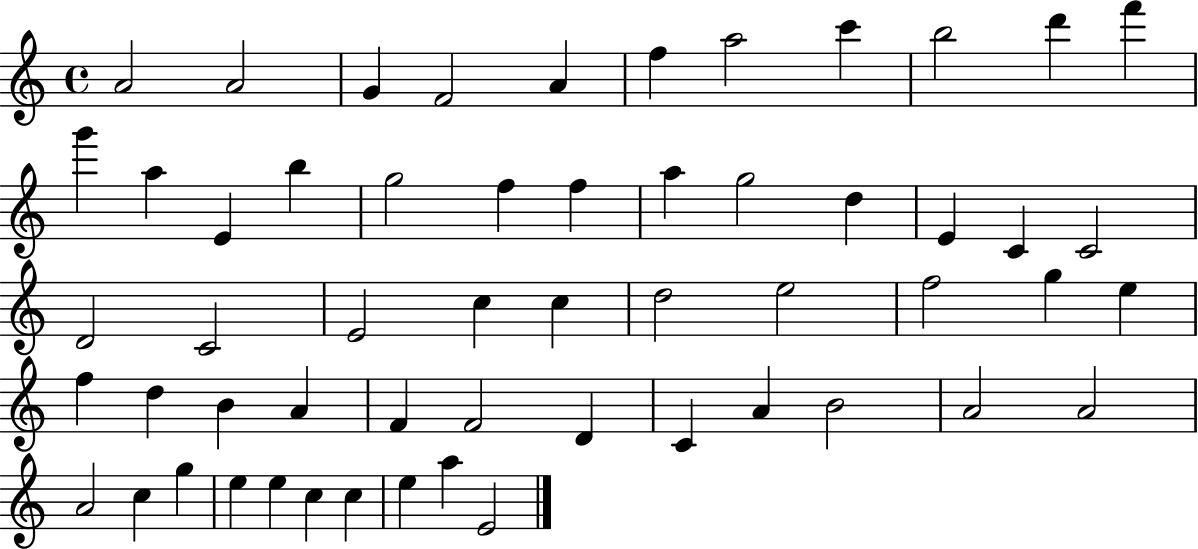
X:1
T:
M:C
L:1/8
K:C
A4 A4 | G2 F4 A2 | f2 a4 c'2 | b4 d'2 f'2 |
g'2 a2 E2 b2 | g4 f2 f2 | a2 g4 d2 | E2 C2 C4 |
D4 C4 | E4 c2 c2 | d4 e4 | f4 g2 e2 |
f2 d2 B2 A2 | F2 F4 D2 | C2 A2 B4 | A4 A4 |
A4 c2 g2 | e2 e2 c2 c2 | e2 a2 E4 |]